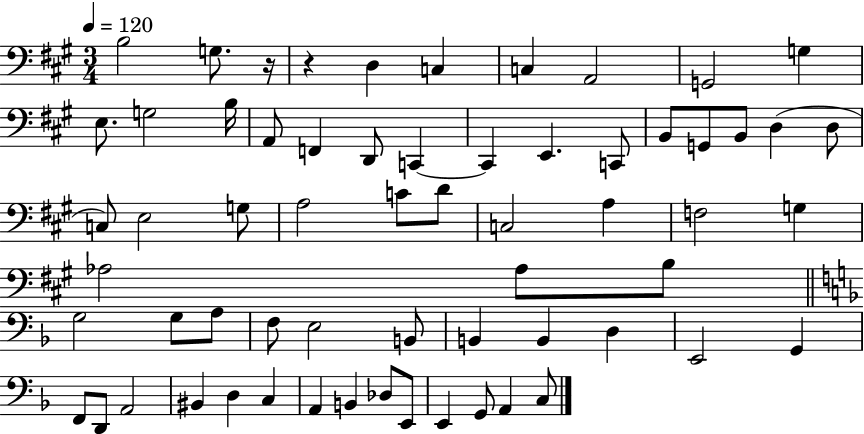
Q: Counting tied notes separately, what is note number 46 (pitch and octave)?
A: E2